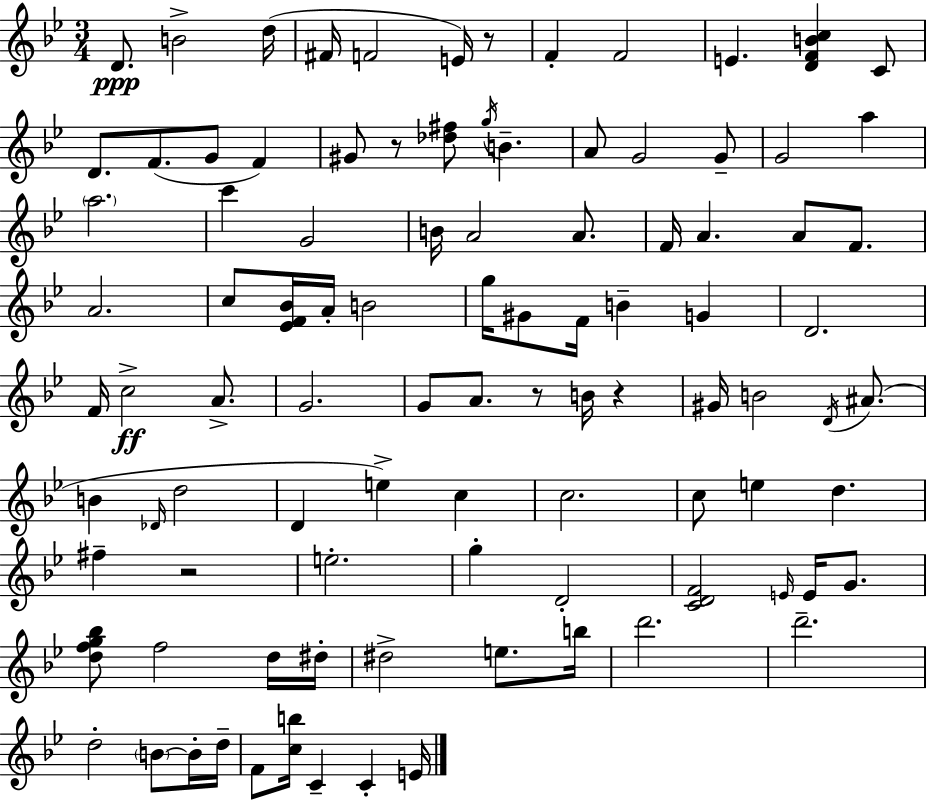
X:1
T:
M:3/4
L:1/8
K:Gm
!ppp!D3/2 !accent!=B4 (d/2 | ^F/2 =F4 =E/2) z | .F2 F4 | =E3 [DF=Bc]2 C |
D3/2 (F3/2 G F2) | ^G z [_d^f] {/=g/2} !tenuto!=B3 | A G4 !tenuto!G | G4 a2 |
a6 | c'2 G4 | =B/2 A4 A3/2 | F/2 A3 A F3/2 |
A6 | c [EFB]/2 .A/2 =B4 | g/2 ^G F/2 !tenuto!=B2 =G2 | D6 |
F/2 !ff!!accent!c4 !accent!A3/2 | G6 | G A3/2 z =B/2 z2 | ^G/2 =B4 {/D/2} (^A3/2 |
=B2 {_D/2} =d4 | D2 !accent!=e2) c2 | c6 | c =e2 d3 |
!tenuto!^f2 z4 | .=e6 | .g2 .D4 | [CDF]4 {=E/2} =E/2 G3/2 |
[dfgb] f4 d/2 .^d/2 | !accent!^d4 =e3/2 =b/2 | d'6 | !tenuto!d'6 |
.d4 =B- .=B/2 !tenuto!d/2 | F [c=b]/2 !tenuto!C2 .C2 =E/2 |]